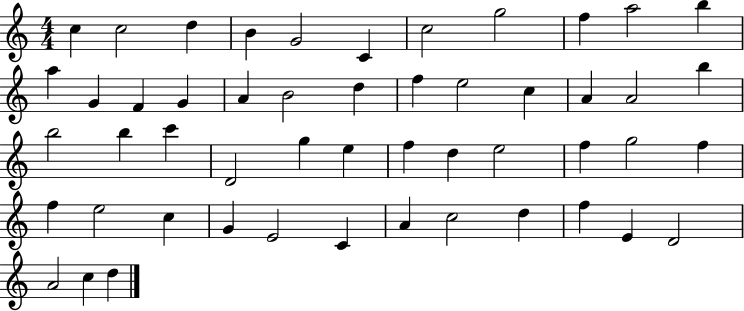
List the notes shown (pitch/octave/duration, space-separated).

C5/q C5/h D5/q B4/q G4/h C4/q C5/h G5/h F5/q A5/h B5/q A5/q G4/q F4/q G4/q A4/q B4/h D5/q F5/q E5/h C5/q A4/q A4/h B5/q B5/h B5/q C6/q D4/h G5/q E5/q F5/q D5/q E5/h F5/q G5/h F5/q F5/q E5/h C5/q G4/q E4/h C4/q A4/q C5/h D5/q F5/q E4/q D4/h A4/h C5/q D5/q